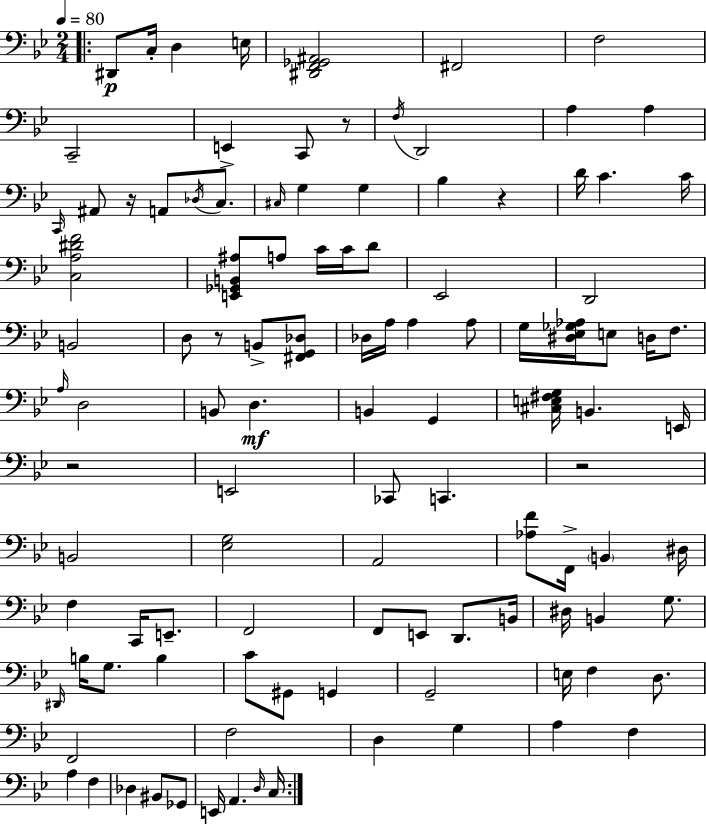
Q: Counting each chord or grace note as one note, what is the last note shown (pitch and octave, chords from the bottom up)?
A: C3